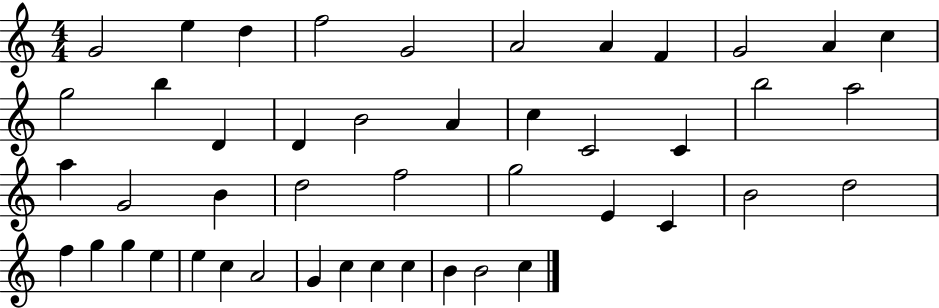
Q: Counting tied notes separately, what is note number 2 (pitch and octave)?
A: E5